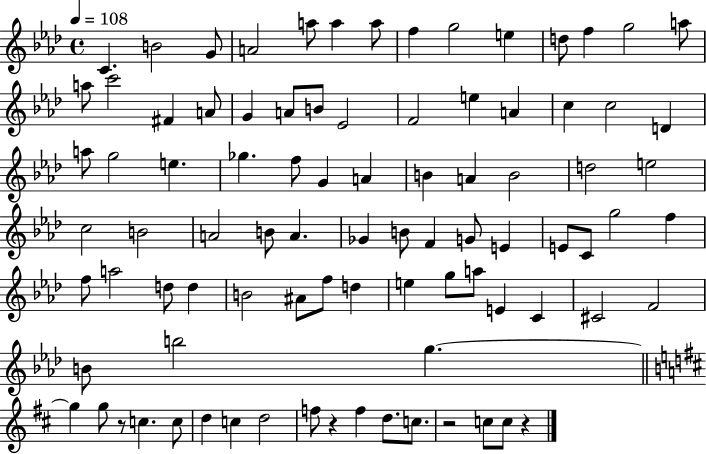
X:1
T:
M:C
L:1/8
Q:1/4=108
K:Ab
C3 =B4 G | =A4 =a =a2 =a | f2 g4 =e2 | =d f2 g4 =a |
=a c'4 ^F2 =A | G2 =A =B E4 | F4 =e2 =A2 | c2 c4 =D2 |
=a g4 =e3 | _g3 f =G2 =A2 | =B2 =A2 =B4 | =d4 =e4 |
c4 =B4 | =A4 =B =A3 | _G2 =B F2 =G =E2 | =E C g4 f2 |
f =a4 =d =d2 | =B4 ^A f =d2 | =e2 g =a =E2 C2 | ^C4 F4 |
=B =b4 g3- ||
K:D
g2 g z =c3 =c | d2 =c2 d4 | =f z2 =f2 d3/2 =c3/2 | z4 =c =c z2 |]